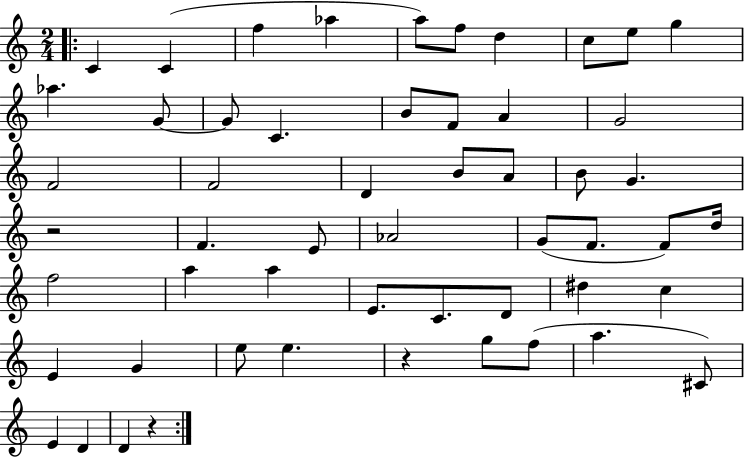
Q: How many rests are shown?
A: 3